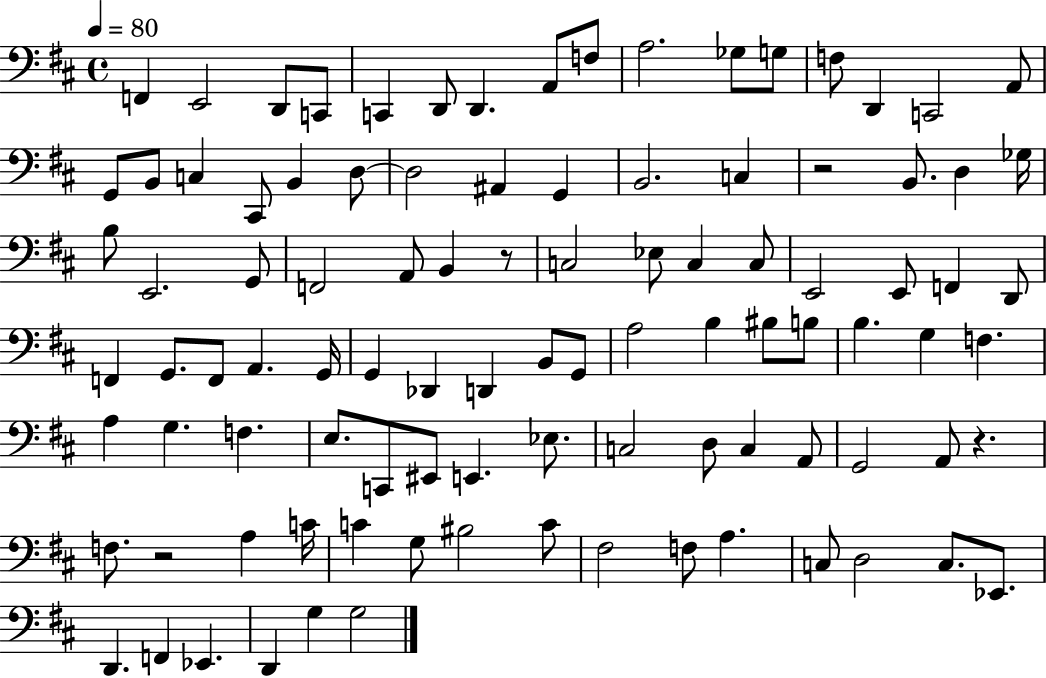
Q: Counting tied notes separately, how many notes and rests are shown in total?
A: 99